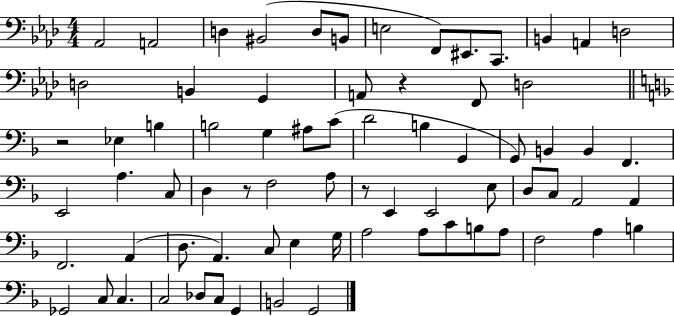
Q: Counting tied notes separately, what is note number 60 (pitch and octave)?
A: B3